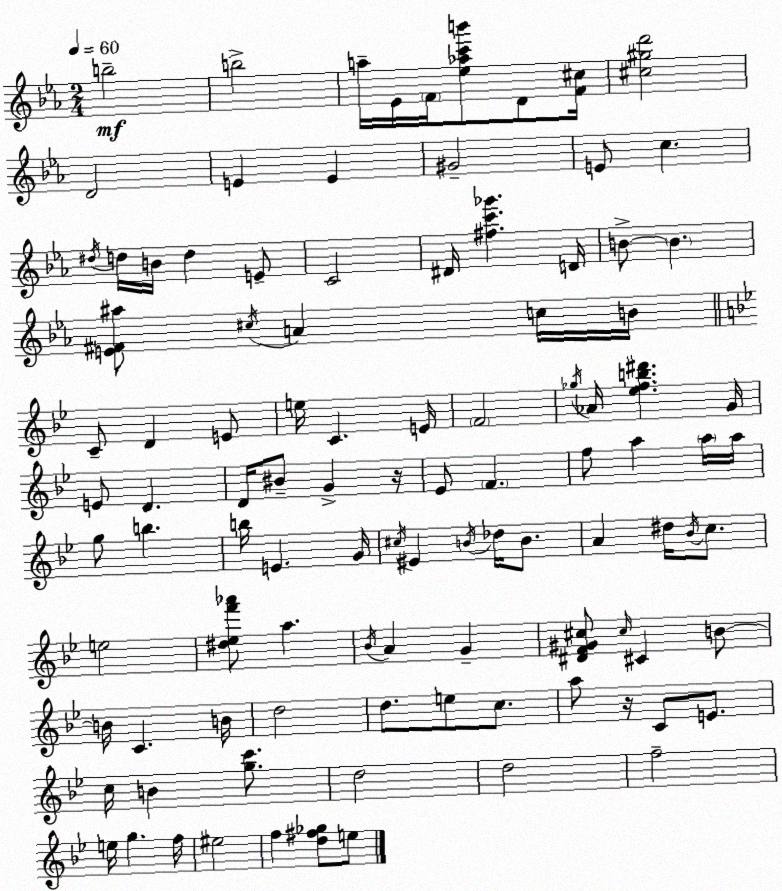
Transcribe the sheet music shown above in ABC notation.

X:1
T:
M:2/4
L:1/8
Q:1/4=60
K:Cm
!mf!!tenuto!=b4 | !accent!=b4 | !tenuto!=a/2 E/2 F/2 [e_ac'=b'] D [F^c]/2 | [^c^gd']4 |
D4 | =E2 =E2 | !tenuto!^G4 | =E c3 |
{/^d/2} =d/2 =B/2 =d2 !tenuto!=E | C4 | ^D/2 [^fc'_g']3 =D/2 | !accent!=B- =B3 |
[=E^F^a] {/^c/2} =A2 =c/2 =B/2 ||
K:Bb
!tenuto!C D2 =E | =e/2 C3 =E/2 | F4 | {/_g/2} _A/2 [ef=b^d']3 =G/2 |
=E D3 | D/2 !tenuto!^B !accent!G2 z/2 | E F3 | f a2 a/2 a/2 |
g =b3 | =b/2 =E3 G/2 | {/^c/2} ^E2 {/=B/2} _d/2 =B3/2 | A2 ^d/2 {/B/2} c3/2 |
=e4 | [^def'_a'] =a3 | {/B/2} A2 !tenuto!G2 | [^DF^G^c] {^c/2} ^C2 =B- |
=B/2 C3 =B/2 | d4 | d3/2 =e c3/2 | a z/2 C =E3/2 |
c/2 =B2 [gc']3/2 | d4 | d4 | !tenuto!f4 |
=e/2 g3 f/2 | ^e4 | f2 [d^f_g] =e |]